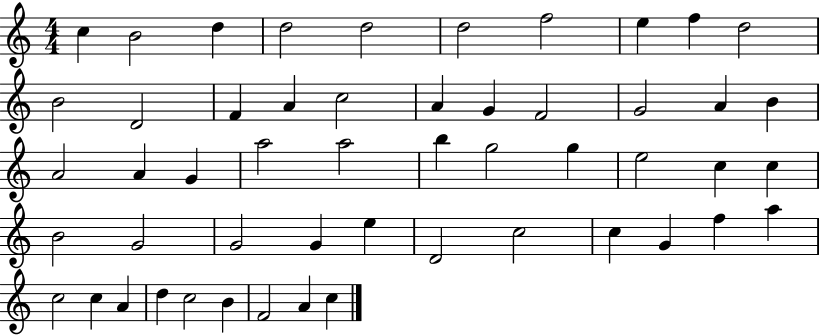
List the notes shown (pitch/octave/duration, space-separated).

C5/q B4/h D5/q D5/h D5/h D5/h F5/h E5/q F5/q D5/h B4/h D4/h F4/q A4/q C5/h A4/q G4/q F4/h G4/h A4/q B4/q A4/h A4/q G4/q A5/h A5/h B5/q G5/h G5/q E5/h C5/q C5/q B4/h G4/h G4/h G4/q E5/q D4/h C5/h C5/q G4/q F5/q A5/q C5/h C5/q A4/q D5/q C5/h B4/q F4/h A4/q C5/q